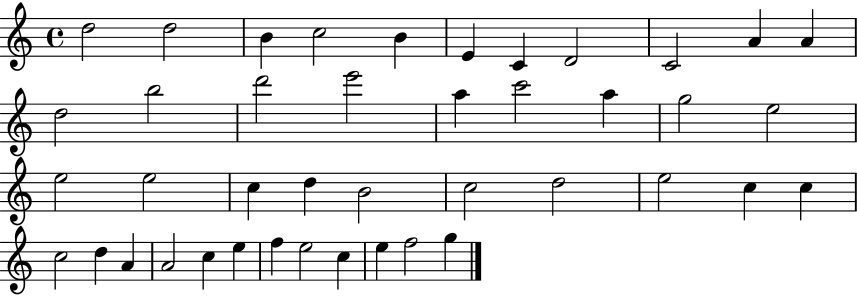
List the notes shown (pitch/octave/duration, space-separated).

D5/h D5/h B4/q C5/h B4/q E4/q C4/q D4/h C4/h A4/q A4/q D5/h B5/h D6/h E6/h A5/q C6/h A5/q G5/h E5/h E5/h E5/h C5/q D5/q B4/h C5/h D5/h E5/h C5/q C5/q C5/h D5/q A4/q A4/h C5/q E5/q F5/q E5/h C5/q E5/q F5/h G5/q